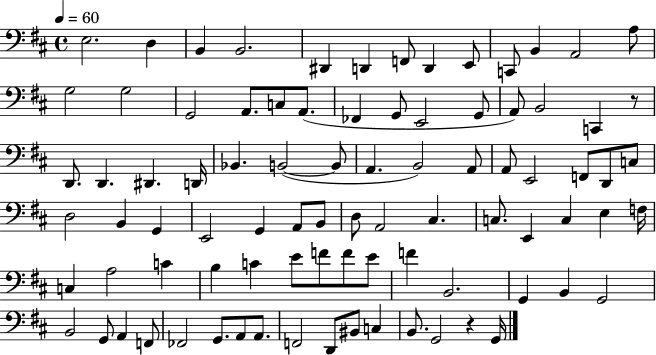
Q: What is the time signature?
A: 4/4